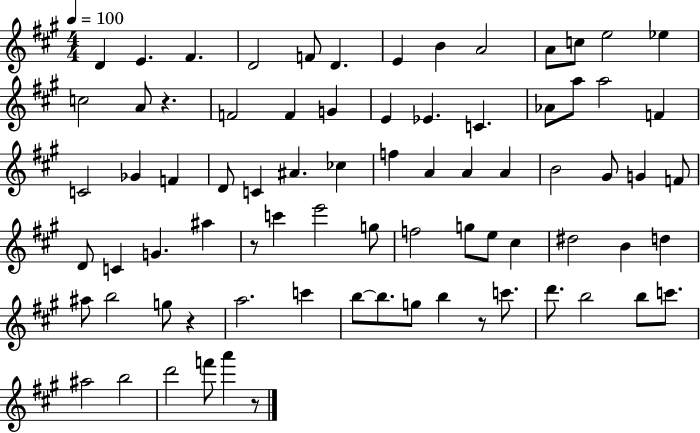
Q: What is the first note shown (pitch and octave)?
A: D4